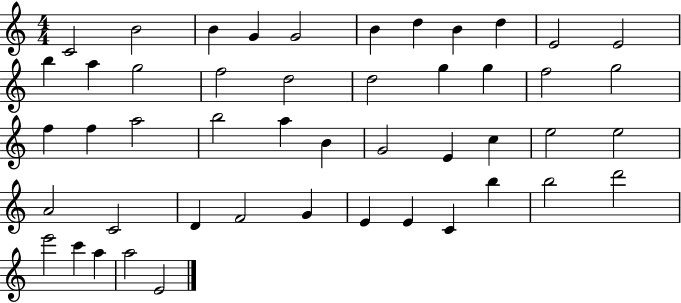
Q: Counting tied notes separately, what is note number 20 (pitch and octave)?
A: F5